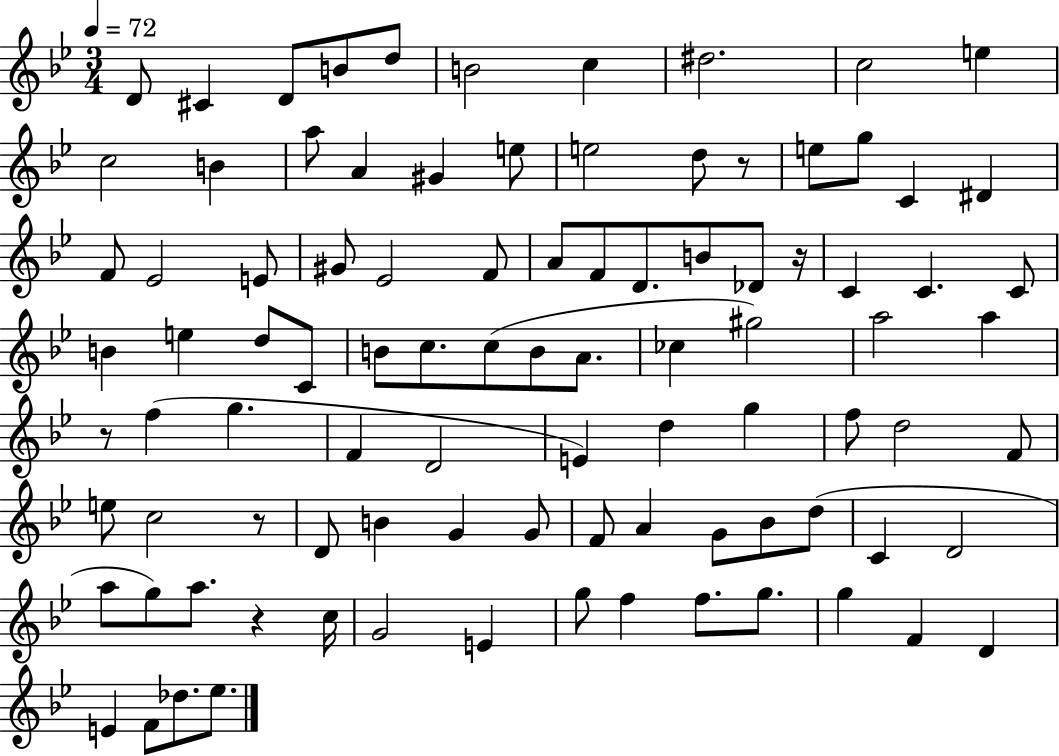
{
  \clef treble
  \numericTimeSignature
  \time 3/4
  \key bes \major
  \tempo 4 = 72
  d'8 cis'4 d'8 b'8 d''8 | b'2 c''4 | dis''2. | c''2 e''4 | \break c''2 b'4 | a''8 a'4 gis'4 e''8 | e''2 d''8 r8 | e''8 g''8 c'4 dis'4 | \break f'8 ees'2 e'8 | gis'8 ees'2 f'8 | a'8 f'8 d'8. b'8 des'8 r16 | c'4 c'4. c'8 | \break b'4 e''4 d''8 c'8 | b'8 c''8. c''8( b'8 a'8. | ces''4 gis''2) | a''2 a''4 | \break r8 f''4( g''4. | f'4 d'2 | e'4) d''4 g''4 | f''8 d''2 f'8 | \break e''8 c''2 r8 | d'8 b'4 g'4 g'8 | f'8 a'4 g'8 bes'8 d''8( | c'4 d'2 | \break a''8 g''8) a''8. r4 c''16 | g'2 e'4 | g''8 f''4 f''8. g''8. | g''4 f'4 d'4 | \break e'4 f'8 des''8. ees''8. | \bar "|."
}